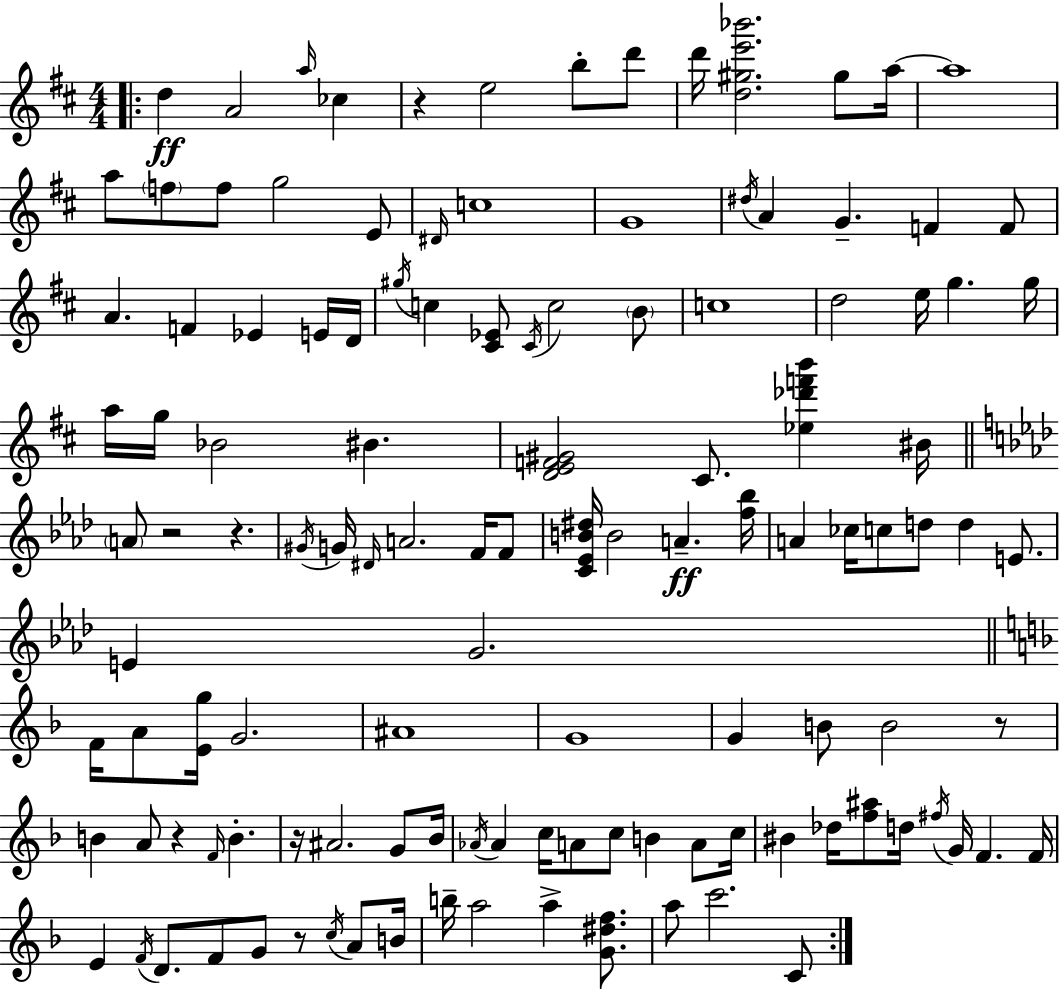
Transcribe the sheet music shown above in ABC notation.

X:1
T:
M:4/4
L:1/8
K:D
|: !ff!d2 A4 {a/2} _c2 | z2 e4 .b d' | d'/2 [d^ge'_b']6 ^g a/2- | a8 |
a =f =f g4 E | {^D/2} =c8 | G8 | {/^d/2} A2 !tenuto!G3 =F2 =F |
A3 =F2 _E2 =E/2 D/2 | {/^g/2} =c2 [^C_E] {/^C/2} =c4 B | =c8 | d4 e/2 g3 g/2 |
a/2 g/2 _B4 ^B3 | [DE=F^G]4 C3/2 [_e_d'=f'b']2 ^B/2 ||
K:Fm
=A z4 z3 | {/^G/2} =G/2 {^D/2} =A6 F/2 F | [CE=B^d]/2 =B4 !ff!!tenuto!=A3 [f_b]/2 | =A2 _c/2 =c =d =d2 =E3/2 |
=E2 G6 ||
K:Dm
F/2 A [Eg]/2 G6 | ^A8 | G8 | G2 =B =B4 z |
=B2 A z2 {F/2} .=B3 | z/2 ^A6 G B/2 | {/_A/2} _A2 c/2 =A c =B2 =A c/2 | ^B2 _d/2 [f^a] =d/2 {/^f/2} G/2 =F3 =F/2 |
E2 {/F/2} D3/2 F G z {/c/2} A =B/2 | !tenuto!=b/2 a4 !accent!a2 [G^df]3/2 | a c'6 C :|